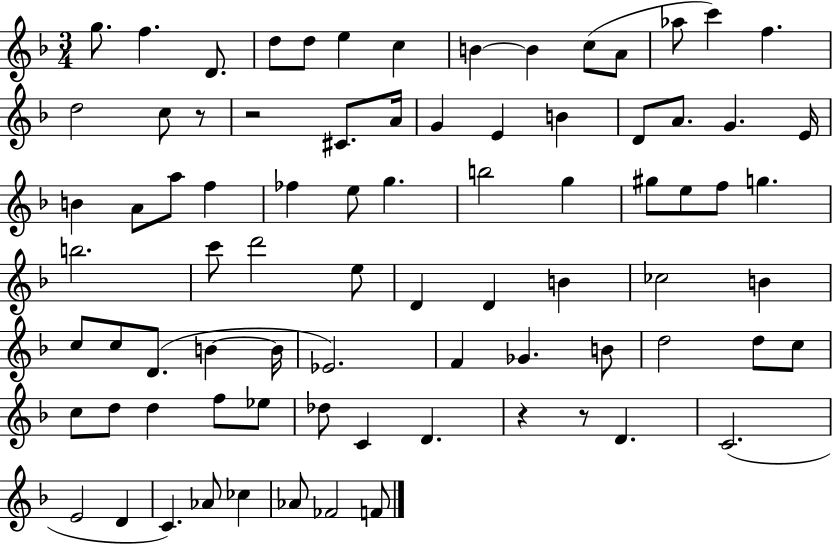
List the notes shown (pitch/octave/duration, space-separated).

G5/e. F5/q. D4/e. D5/e D5/e E5/q C5/q B4/q B4/q C5/e A4/e Ab5/e C6/q F5/q. D5/h C5/e R/e R/h C#4/e. A4/s G4/q E4/q B4/q D4/e A4/e. G4/q. E4/s B4/q A4/e A5/e F5/q Fb5/q E5/e G5/q. B5/h G5/q G#5/e E5/e F5/e G5/q. B5/h. C6/e D6/h E5/e D4/q D4/q B4/q Cb5/h B4/q C5/e C5/e D4/e. B4/q B4/s Eb4/h. F4/q Gb4/q. B4/e D5/h D5/e C5/e C5/e D5/e D5/q F5/e Eb5/e Db5/e C4/q D4/q. R/q R/e D4/q. C4/h. E4/h D4/q C4/q. Ab4/e Cb5/q Ab4/e Fb4/h F4/e